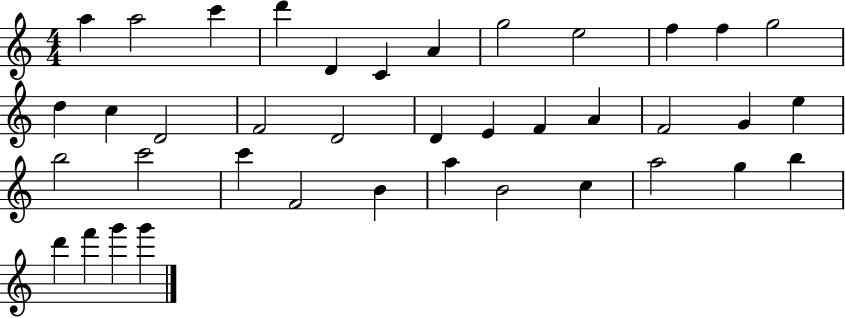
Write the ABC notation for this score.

X:1
T:
M:4/4
L:1/8
K:C
a2 a4 c'2 | d'2 D2 C2 A2 | g4 e4 | f2 f2 g4 |
d2 c2 D4 | F4 D4 | D2 E2 F2 A2 | F4 G2 e2 |
b4 c'4 | c'2 F4 B2 | a2 B4 c2 | a4 g2 b2 |
d'2 f'2 g'2 g'2 |]